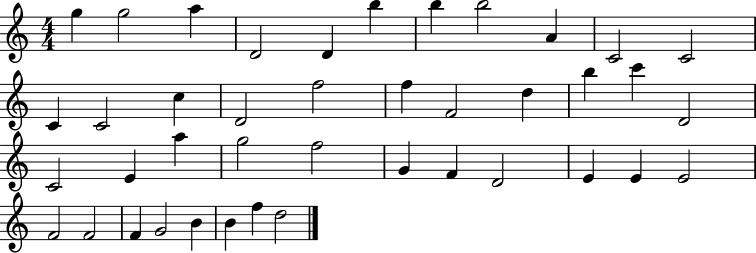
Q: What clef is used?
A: treble